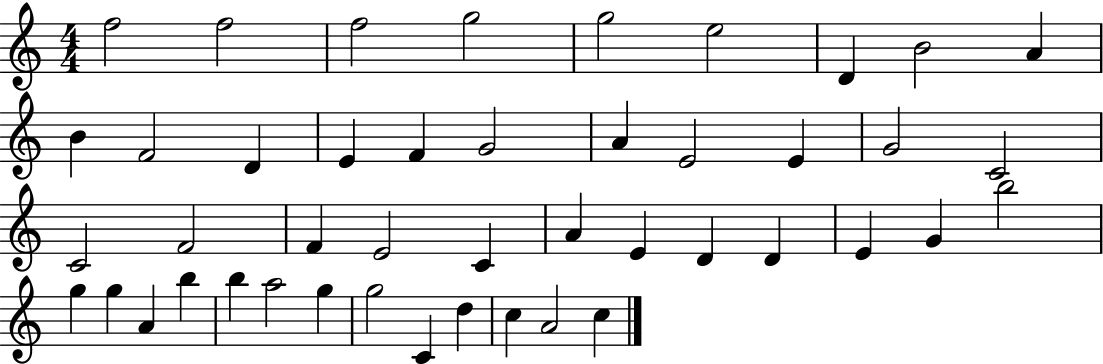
F5/h F5/h F5/h G5/h G5/h E5/h D4/q B4/h A4/q B4/q F4/h D4/q E4/q F4/q G4/h A4/q E4/h E4/q G4/h C4/h C4/h F4/h F4/q E4/h C4/q A4/q E4/q D4/q D4/q E4/q G4/q B5/h G5/q G5/q A4/q B5/q B5/q A5/h G5/q G5/h C4/q D5/q C5/q A4/h C5/q